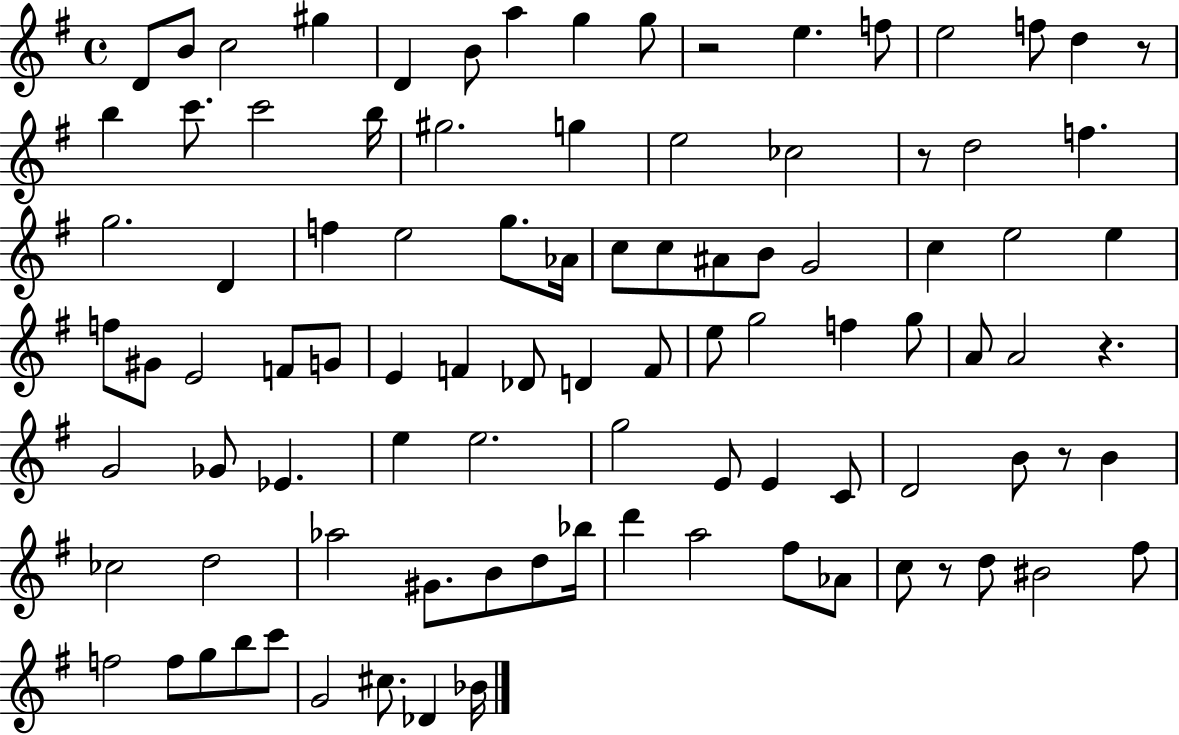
X:1
T:
M:C
L:1/8
K:G
D B c4 ^g2 | D2 B a2 g2 g | z4 e3 =f | e4 =f d2 z |
b2 c'3/2 c'4 b/2 | ^g6 =g2 | e4 _c4 | z d4 =f3 |
g6 D2 | =f2 e4 g3/2 _A/2 | c c ^A B G4 | c2 e4 e2 |
=f ^G E4 =F =G | E2 =F2 _D =D2 =F | e g4 =f2 g | A A4 z3 |
G4 _G _E3 | e2 e6 | g4 E E2 C | D4 B z B2 |
_c4 d4 | _a4 ^G3/2 B d _b/2 | d'2 a4 f _A | c z d ^B4 f |
=f4 =f g b c' | G4 ^c3/2 _D2 _B/2 |]